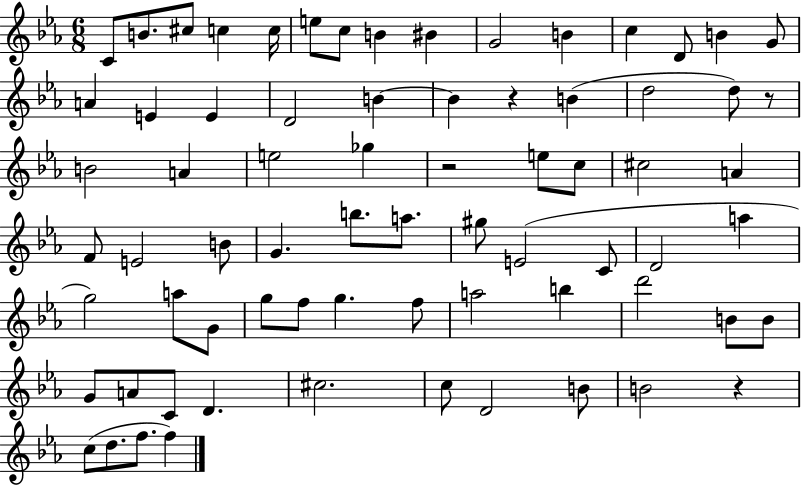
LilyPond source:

{
  \clef treble
  \numericTimeSignature
  \time 6/8
  \key ees \major
  c'8 b'8. cis''8 c''4 c''16 | e''8 c''8 b'4 bis'4 | g'2 b'4 | c''4 d'8 b'4 g'8 | \break a'4 e'4 e'4 | d'2 b'4~ | b'4 r4 b'4( | d''2 d''8) r8 | \break b'2 a'4 | e''2 ges''4 | r2 e''8 c''8 | cis''2 a'4 | \break f'8 e'2 b'8 | g'4. b''8. a''8. | gis''8 e'2( c'8 | d'2 a''4 | \break g''2) a''8 g'8 | g''8 f''8 g''4. f''8 | a''2 b''4 | d'''2 b'8 b'8 | \break g'8 a'8 c'8 d'4. | cis''2. | c''8 d'2 b'8 | b'2 r4 | \break c''8( d''8. f''8. f''4) | \bar "|."
}